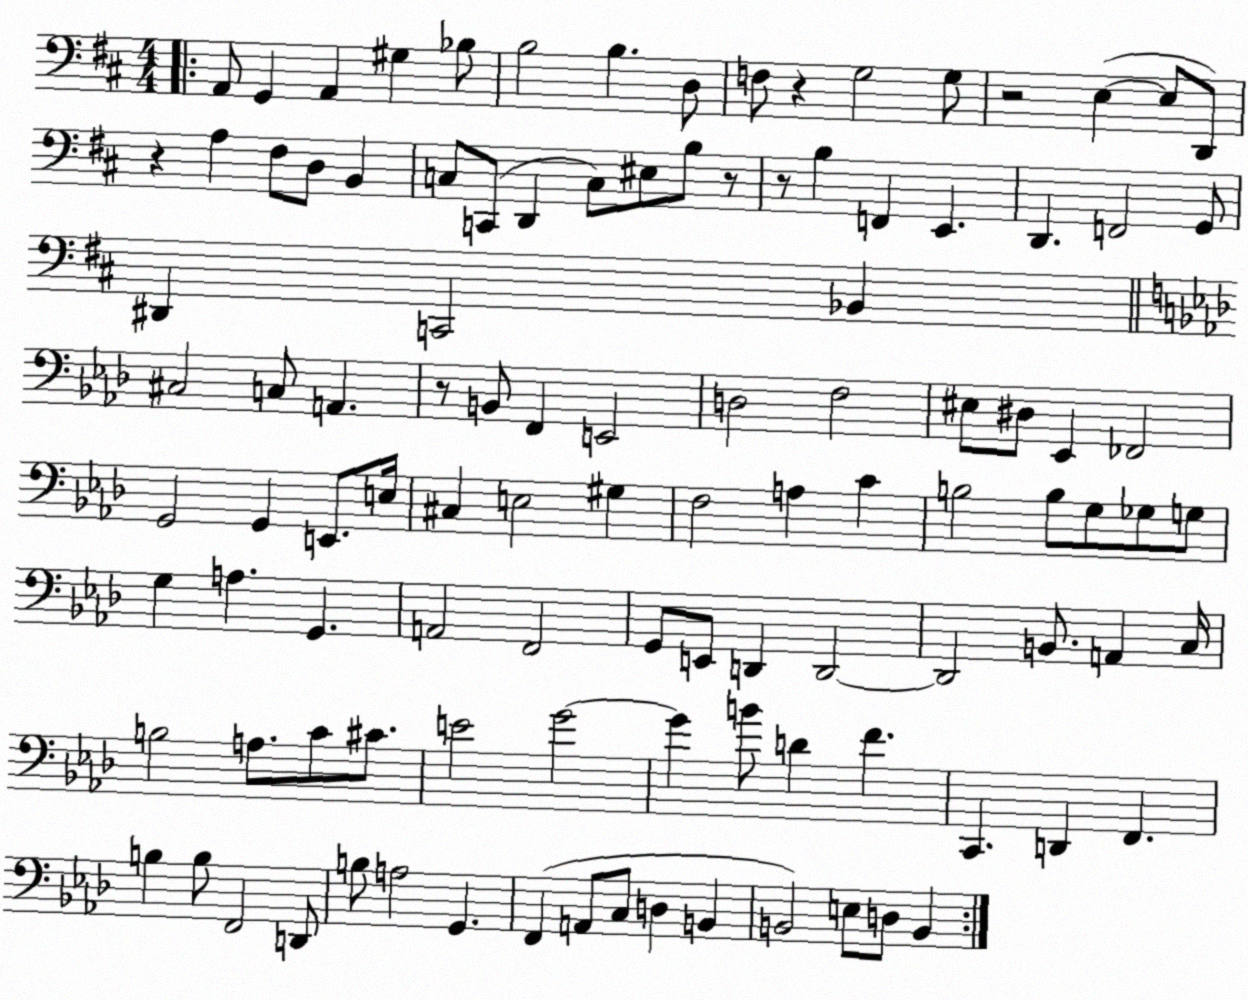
X:1
T:
M:4/4
L:1/8
K:D clef=bass
|: A,, G,,2 A,,2 ^G,2 _B, | B,4 B,3 D, | =F, z2 G,4 G, | z4 (E,2- E, D,,) |
z2 A,2 F, D, B,,2 | =C, (=C,, D,,2 =C,) ^E, B, z | z B,2 =F,,2 E,,3 | D,,3 =F,,4 G,, |
^D,,2 =C,,4 _B,,2 ||
K:Fm clef=bass
^C,4 =C, =A,,3 | z =B,, F,,2 =E,,4 | =D,4 F,4 | ^E, ^D, _E,,2 _F,,4 |
G,,4 G,,2 =E,,3/2 =E,/2 | ^C,2 =E,4 ^G,2 | F,4 =A,2 C2 | =B,4 =B, G, _G, =G, |
G,2 =A,3 G,,3 | =A,,4 F,,4 | G,, =E,, =D,,2 =D,,4- | =D,,4 =B,,3/2 =A,,2 C,/2 |
=B,4 =A,3/2 C ^C3/2 | =E4 G4- | G2 =B =D2 F3 | C,,3 =D,,2 F,,3 |
=B,2 =B, F,,4 =D,, | =B, =A,4 G,,3 | (F,,2 =A,, C, =D,2 =B,,2 | =B,,4) =E, =D, =B,,2 :|